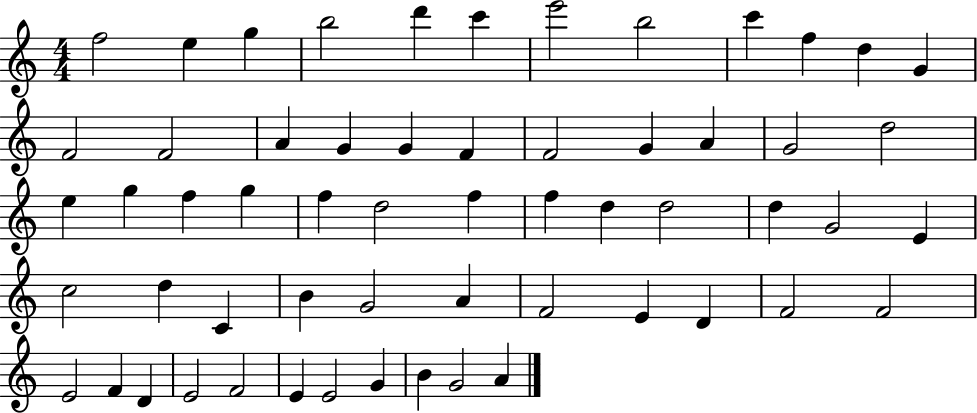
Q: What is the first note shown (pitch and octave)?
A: F5